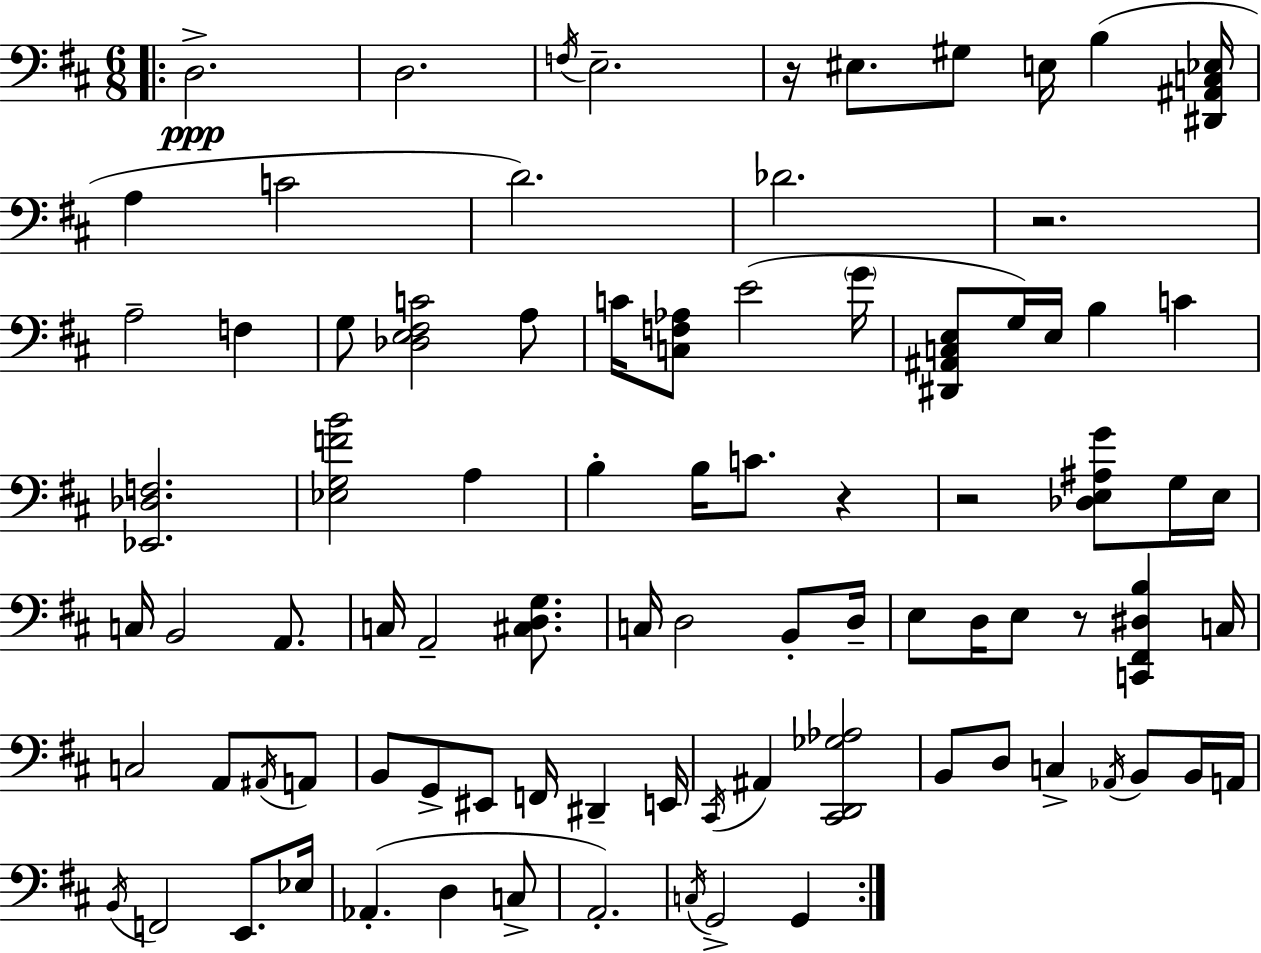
X:1
T:
M:6/8
L:1/8
K:D clef=bass
|: !ppp!!accent!D,6 | D,6 | {/=F,/2} !tenuto!E,6 | z/2 ^E,3/2 ^G, =E,/2 (B,2 [^D,,^A,,=C,_E,]/2 |
A,2 =C4 | D6) | _D6 | z6 |
!tenuto!A,4 =F,2 | G, [_D,E,F,=C]4 A, | =C/2 [=C,=F,_A,] (E4 G/2 | [^D,,^A,,=C,E,] G,/2) E,/2 B,2 =C2 |
[_E,,_D,=F,]6 | [_E,G,=FB]4 A,2 | .B,2 B,/2 =C3/2 z2 | z4 [_D,E,^A,G] G,/2 E,/2 |
=C,/2 B,,4 A,,3/2 | =C,/2 !tenuto!A,,4 [^C,D,G,]3/2 | =C,/2 D,4 .B,, !tenuto!D,/2 | E, D,/2 E, z [=C,,F,,^D,B,]2 =C,/2 |
=C,4 A,, {/^A,,/2} =A,, | B,, !accent!G,, ^E,, =F,,/2 !tenuto!^D,,2 =E,,/2 | {/C,,/2} ^A,,2 [C,,D,,_G,_A,]4 | B,, D, !accent!=C,2 {/_A,,/2} B,, B,,/2 =A,,/2 |
{/B,,/2} =F,,4 E,,3/2 _E,/2 | (._A,,3 D,2 !accent!=C, | .A,,6) | {/=C,/2} !accent!G,,4 G,,2 :|